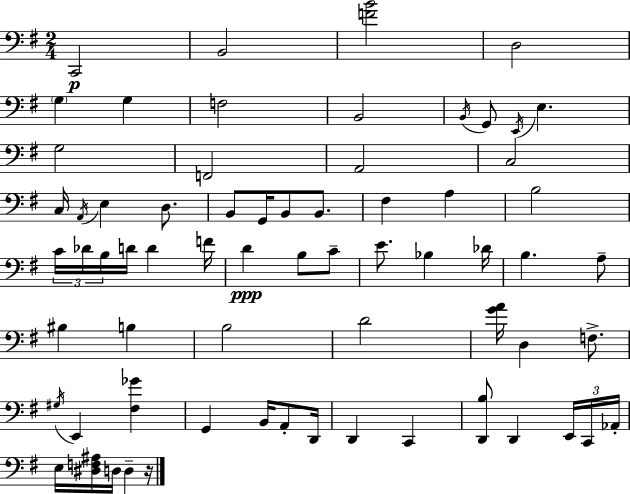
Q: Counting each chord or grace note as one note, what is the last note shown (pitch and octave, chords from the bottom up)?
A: D3